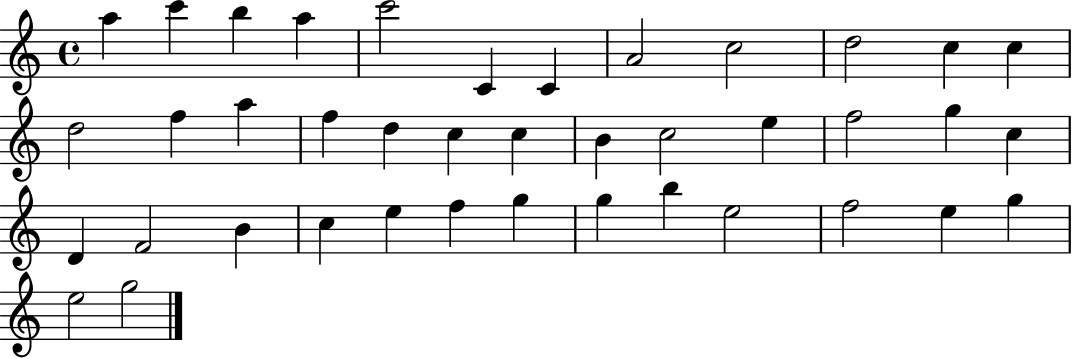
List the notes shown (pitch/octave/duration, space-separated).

A5/q C6/q B5/q A5/q C6/h C4/q C4/q A4/h C5/h D5/h C5/q C5/q D5/h F5/q A5/q F5/q D5/q C5/q C5/q B4/q C5/h E5/q F5/h G5/q C5/q D4/q F4/h B4/q C5/q E5/q F5/q G5/q G5/q B5/q E5/h F5/h E5/q G5/q E5/h G5/h